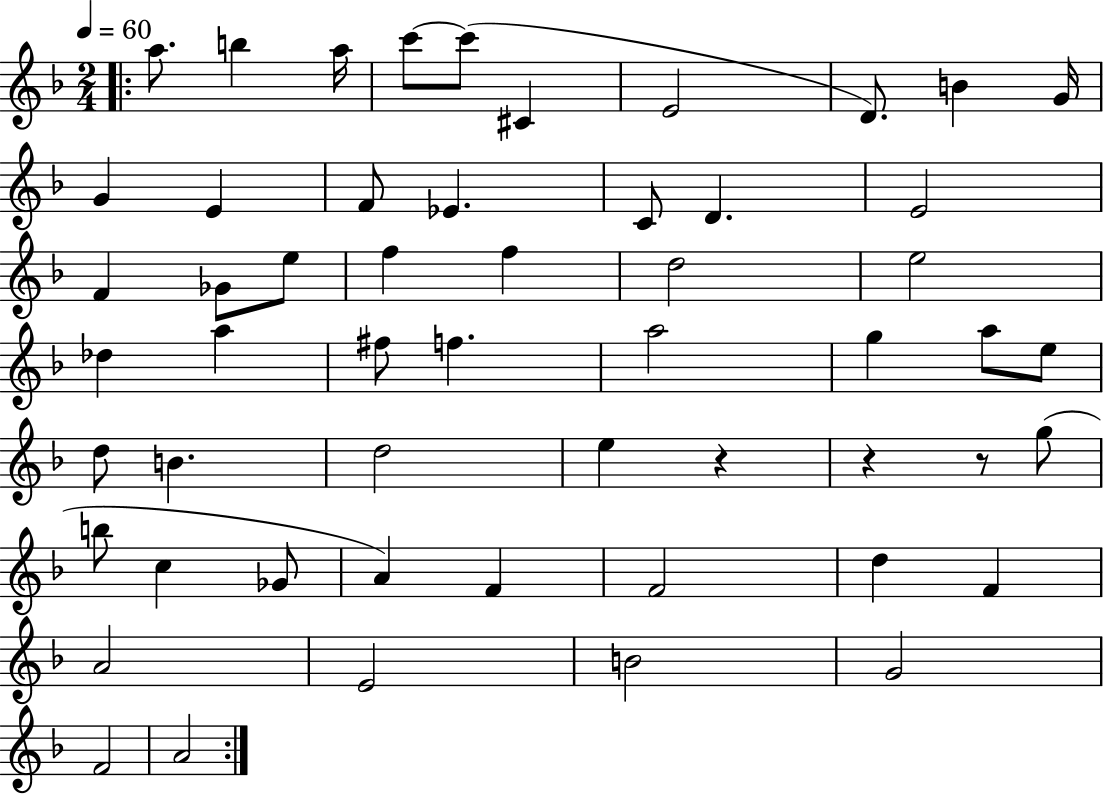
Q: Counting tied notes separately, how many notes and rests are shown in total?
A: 54